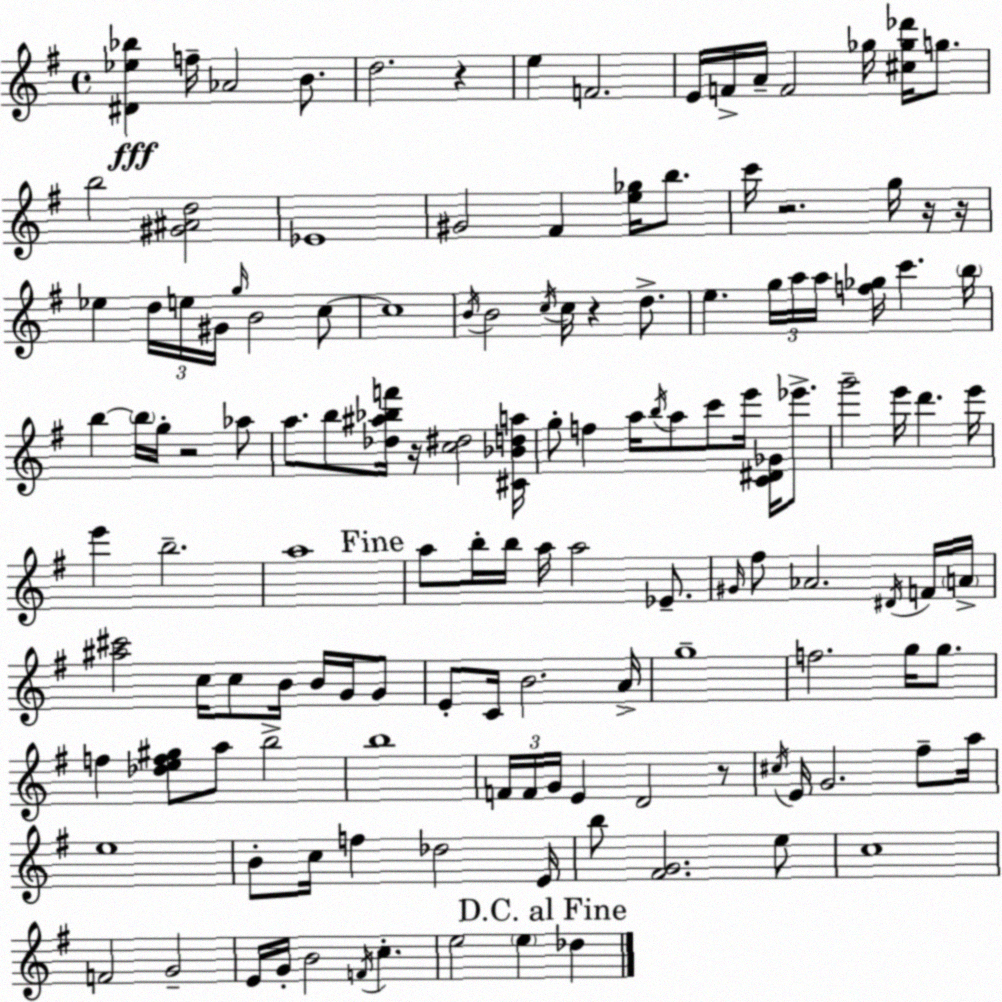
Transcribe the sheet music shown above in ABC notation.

X:1
T:
M:C
L:1/8
K:Em
!fff![^D_e_b]2 !tenuto!=f/2 _A4 =B3/2 | d6 z2 | e2 =F6 | E/2 !accent!=F/2 !tenuto!A/2 =F4 _g/2 [^c_g_d']/2 =g3/2 |
b4 [^G^Ad]4 | _E8 | ^G4 F2 [e_g]/2 b3/2 | c'/2 z6 g/2 z/2 z/2 |
_e2 (3d/2 =e/2 ^G/2 {=g/2} B4 c- | c8 | {/B/2} B4 {/c/2} c/2 z2 !accent!d3/2 | e3 (3g/2 a/2 a/2 [=f_g]/2 c'3 b/2 |
b2- b/2 .g/2 z4 _a | a3/2 b [_d^a_b=f']/2 z/2 [c^d]4 [^C_B=d=a]/2 | .g =f2 a/2 {/b/2} a c' e'/2 [C^D_G]/2 !accent!_e'3/2 | !tenuto!g'4 e'/2 d'3 e'/2 |
e'2 !tenuto!b6 | a8 "^Fine"| a .b/2 b/2 a/2 a4 !tenuto!_E3/2 | {^G/2} f _A6 {/^D/2} =F/2 !accent!=A/2 |
[^a^c']4 =c/2 =c B/2 B/2 G/2 G | .E C/2 B6 !accent!A/2 | !tenuto!g8 | =f6 g/2 g3/2 |
=f2 [_de=f^g] a !accent!b4 | b8 | (3=F/2 =F/2 G/2 E2 D4 z | {/^c/2} E/2 G6 !tenuto!f a/2 |
e8 | .B c/2 =f2 _d4 E/2 | b [FG]6 e | c8 |
=F4 !tenuto!G4 | E/2 .G/2 B4 {/=F/2} .c3 | e4 e2 _d2 "^D.C. al Fine"|]